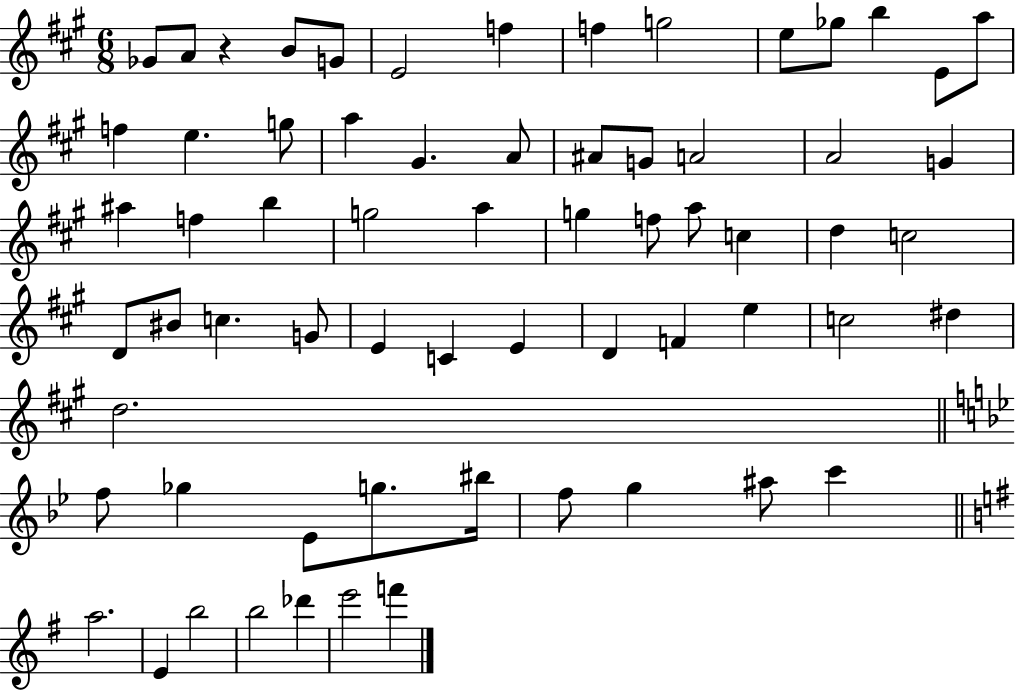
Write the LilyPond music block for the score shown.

{
  \clef treble
  \numericTimeSignature
  \time 6/8
  \key a \major
  ges'8 a'8 r4 b'8 g'8 | e'2 f''4 | f''4 g''2 | e''8 ges''8 b''4 e'8 a''8 | \break f''4 e''4. g''8 | a''4 gis'4. a'8 | ais'8 g'8 a'2 | a'2 g'4 | \break ais''4 f''4 b''4 | g''2 a''4 | g''4 f''8 a''8 c''4 | d''4 c''2 | \break d'8 bis'8 c''4. g'8 | e'4 c'4 e'4 | d'4 f'4 e''4 | c''2 dis''4 | \break d''2. | \bar "||" \break \key bes \major f''8 ges''4 ees'8 g''8. bis''16 | f''8 g''4 ais''8 c'''4 | \bar "||" \break \key g \major a''2. | e'4 b''2 | b''2 des'''4 | e'''2 f'''4 | \break \bar "|."
}